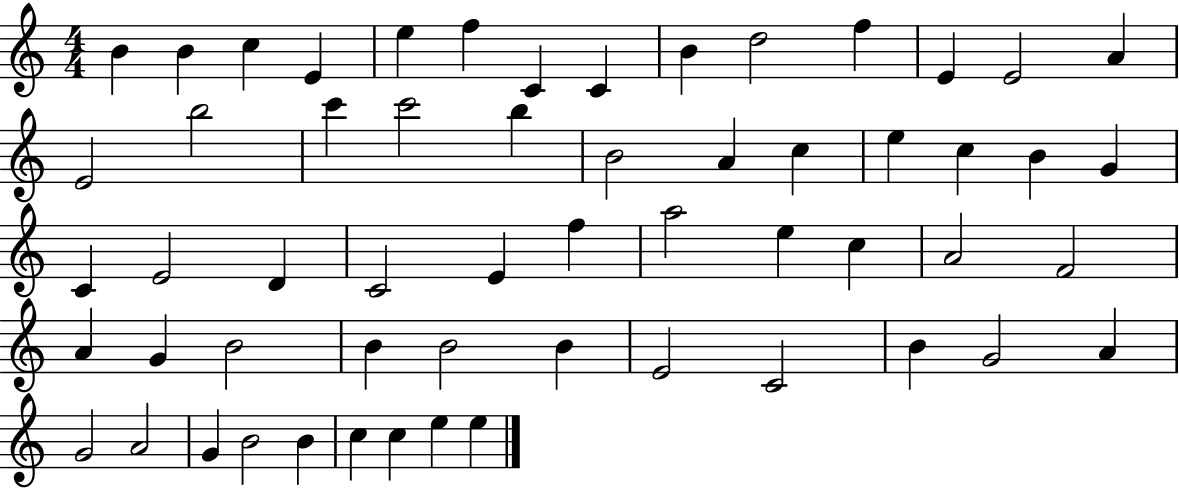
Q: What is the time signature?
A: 4/4